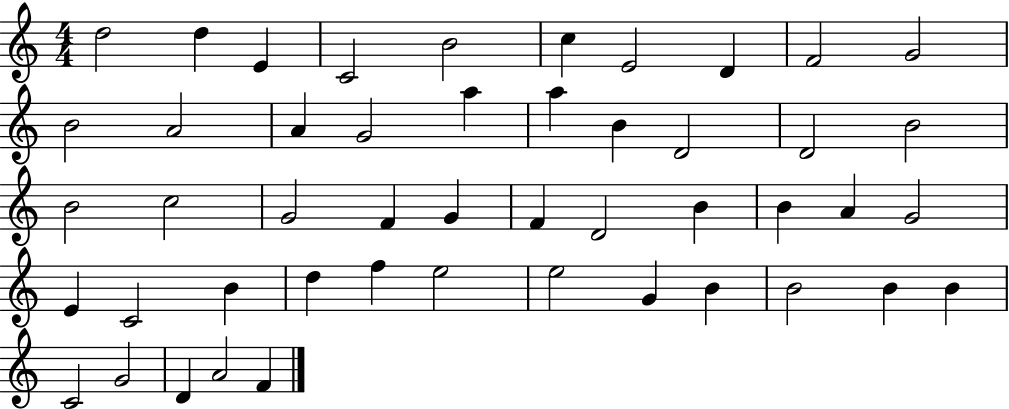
X:1
T:
M:4/4
L:1/8
K:C
d4 d2 E2 | C4 B4 | c2 E4 D2 | F4 G4 |
B4 A4 | A2 G4 a2 | a2 B2 D4 | D4 B4 |
B4 c4 | G4 F2 G2 | F2 D4 B2 | B2 A2 G4 |
E2 C4 B2 | d2 f2 e4 | e4 G2 B2 | B4 B2 B2 |
C4 G4 | D2 A4 F2 |]